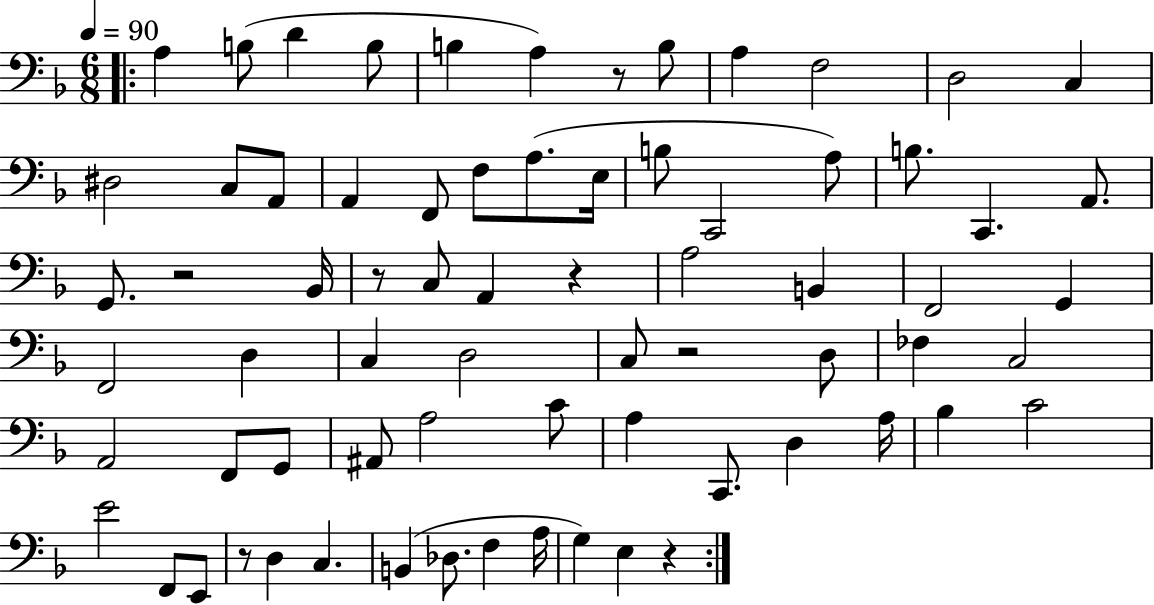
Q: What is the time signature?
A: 6/8